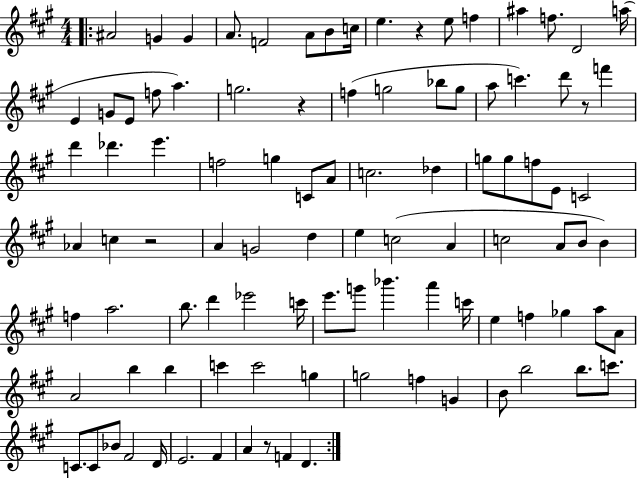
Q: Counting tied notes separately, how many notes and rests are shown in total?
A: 99